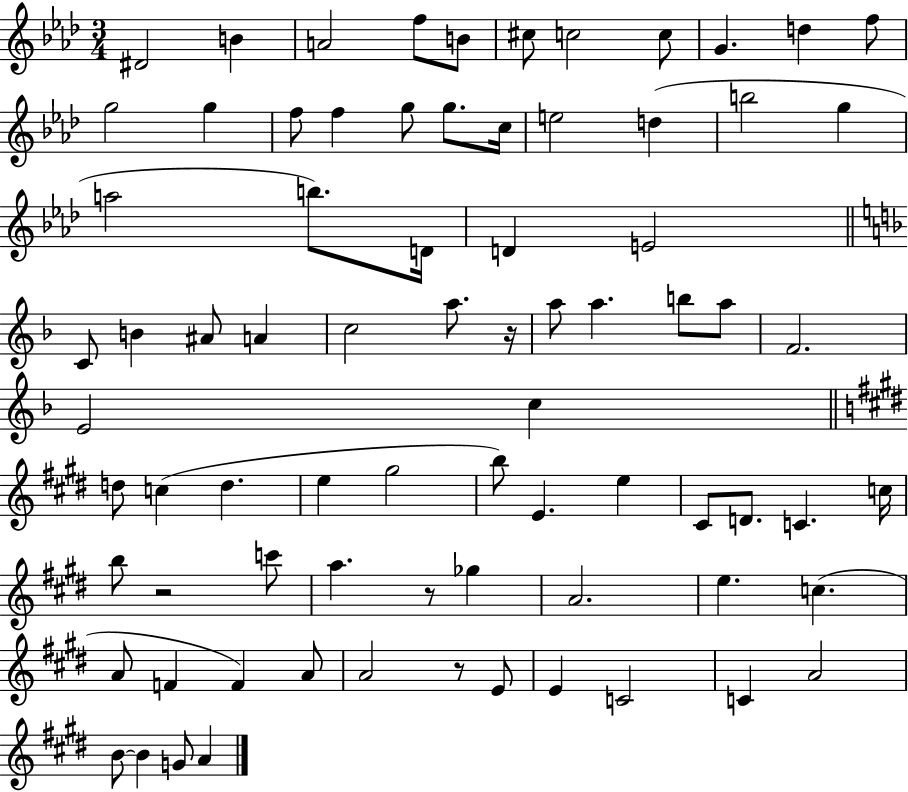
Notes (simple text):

D#4/h B4/q A4/h F5/e B4/e C#5/e C5/h C5/e G4/q. D5/q F5/e G5/h G5/q F5/e F5/q G5/e G5/e. C5/s E5/h D5/q B5/h G5/q A5/h B5/e. D4/s D4/q E4/h C4/e B4/q A#4/e A4/q C5/h A5/e. R/s A5/e A5/q. B5/e A5/e F4/h. E4/h C5/q D5/e C5/q D5/q. E5/q G#5/h B5/e E4/q. E5/q C#4/e D4/e. C4/q. C5/s B5/e R/h C6/e A5/q. R/e Gb5/q A4/h. E5/q. C5/q. A4/e F4/q F4/q A4/e A4/h R/e E4/e E4/q C4/h C4/q A4/h B4/e B4/q G4/e A4/q